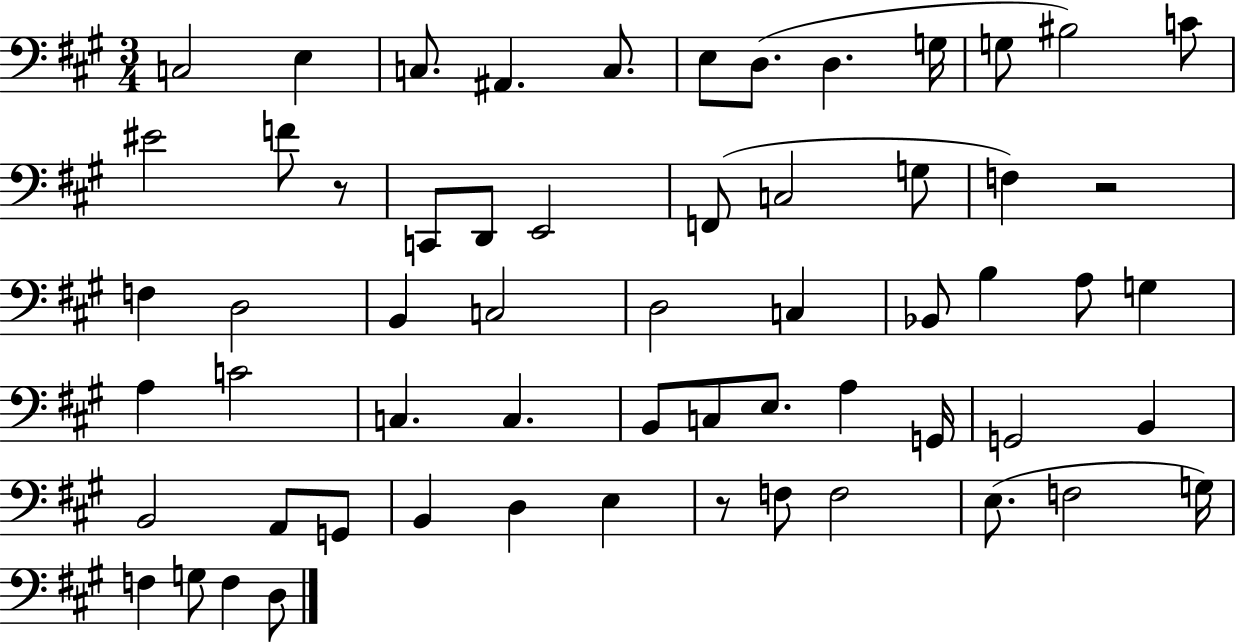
C3/h E3/q C3/e. A#2/q. C3/e. E3/e D3/e. D3/q. G3/s G3/e B#3/h C4/e E#4/h F4/e R/e C2/e D2/e E2/h F2/e C3/h G3/e F3/q R/h F3/q D3/h B2/q C3/h D3/h C3/q Bb2/e B3/q A3/e G3/q A3/q C4/h C3/q. C3/q. B2/e C3/e E3/e. A3/q G2/s G2/h B2/q B2/h A2/e G2/e B2/q D3/q E3/q R/e F3/e F3/h E3/e. F3/h G3/s F3/q G3/e F3/q D3/e